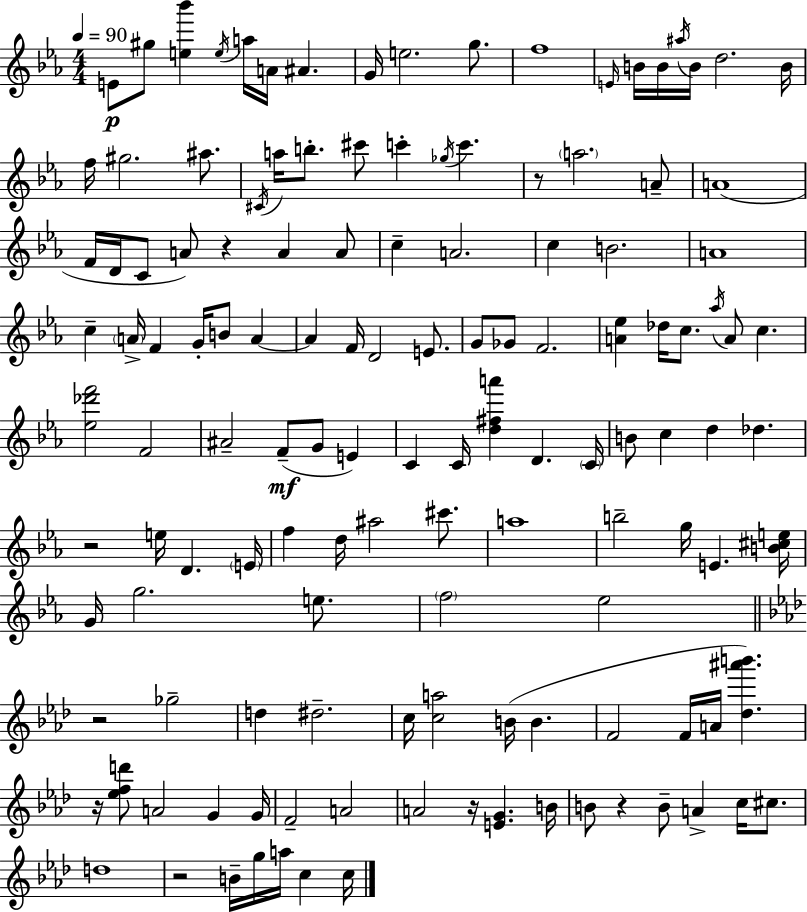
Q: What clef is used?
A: treble